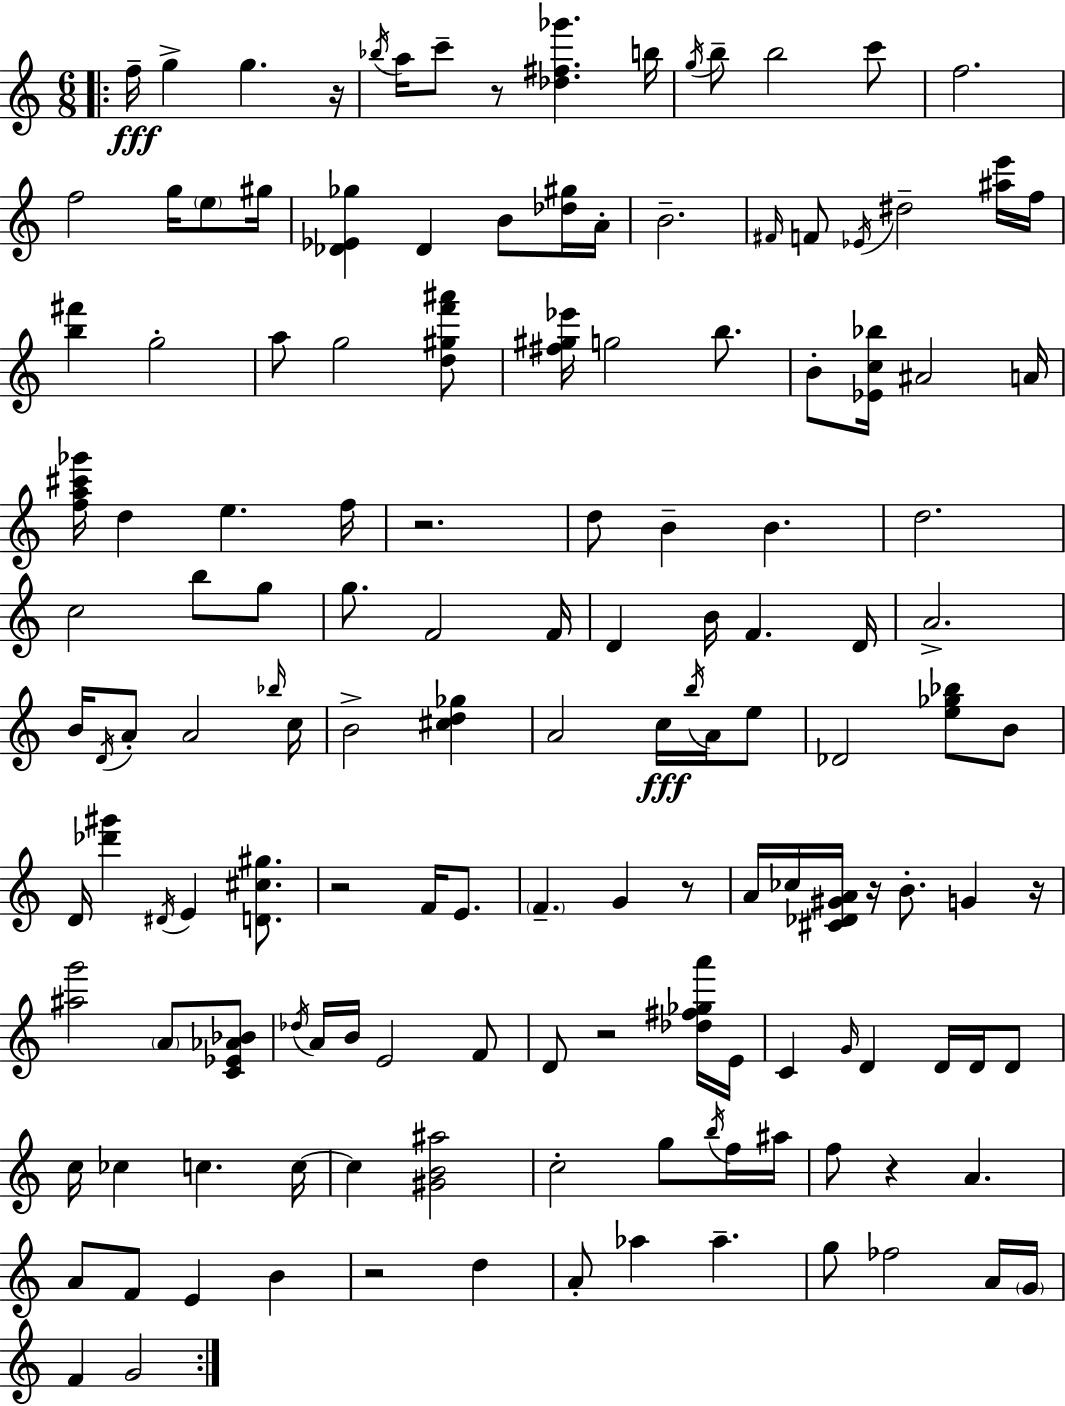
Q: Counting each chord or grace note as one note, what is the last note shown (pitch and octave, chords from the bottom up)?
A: G4